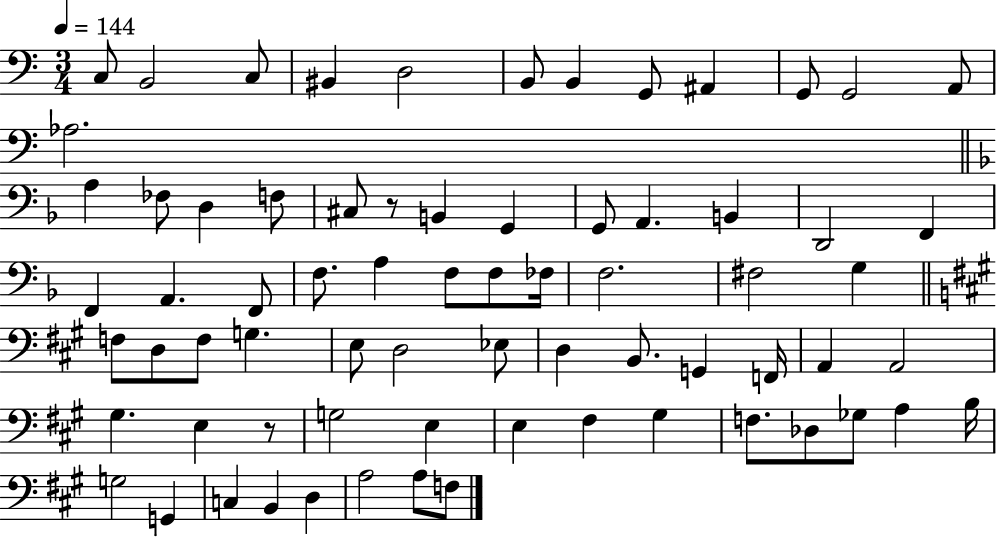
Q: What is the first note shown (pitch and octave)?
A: C3